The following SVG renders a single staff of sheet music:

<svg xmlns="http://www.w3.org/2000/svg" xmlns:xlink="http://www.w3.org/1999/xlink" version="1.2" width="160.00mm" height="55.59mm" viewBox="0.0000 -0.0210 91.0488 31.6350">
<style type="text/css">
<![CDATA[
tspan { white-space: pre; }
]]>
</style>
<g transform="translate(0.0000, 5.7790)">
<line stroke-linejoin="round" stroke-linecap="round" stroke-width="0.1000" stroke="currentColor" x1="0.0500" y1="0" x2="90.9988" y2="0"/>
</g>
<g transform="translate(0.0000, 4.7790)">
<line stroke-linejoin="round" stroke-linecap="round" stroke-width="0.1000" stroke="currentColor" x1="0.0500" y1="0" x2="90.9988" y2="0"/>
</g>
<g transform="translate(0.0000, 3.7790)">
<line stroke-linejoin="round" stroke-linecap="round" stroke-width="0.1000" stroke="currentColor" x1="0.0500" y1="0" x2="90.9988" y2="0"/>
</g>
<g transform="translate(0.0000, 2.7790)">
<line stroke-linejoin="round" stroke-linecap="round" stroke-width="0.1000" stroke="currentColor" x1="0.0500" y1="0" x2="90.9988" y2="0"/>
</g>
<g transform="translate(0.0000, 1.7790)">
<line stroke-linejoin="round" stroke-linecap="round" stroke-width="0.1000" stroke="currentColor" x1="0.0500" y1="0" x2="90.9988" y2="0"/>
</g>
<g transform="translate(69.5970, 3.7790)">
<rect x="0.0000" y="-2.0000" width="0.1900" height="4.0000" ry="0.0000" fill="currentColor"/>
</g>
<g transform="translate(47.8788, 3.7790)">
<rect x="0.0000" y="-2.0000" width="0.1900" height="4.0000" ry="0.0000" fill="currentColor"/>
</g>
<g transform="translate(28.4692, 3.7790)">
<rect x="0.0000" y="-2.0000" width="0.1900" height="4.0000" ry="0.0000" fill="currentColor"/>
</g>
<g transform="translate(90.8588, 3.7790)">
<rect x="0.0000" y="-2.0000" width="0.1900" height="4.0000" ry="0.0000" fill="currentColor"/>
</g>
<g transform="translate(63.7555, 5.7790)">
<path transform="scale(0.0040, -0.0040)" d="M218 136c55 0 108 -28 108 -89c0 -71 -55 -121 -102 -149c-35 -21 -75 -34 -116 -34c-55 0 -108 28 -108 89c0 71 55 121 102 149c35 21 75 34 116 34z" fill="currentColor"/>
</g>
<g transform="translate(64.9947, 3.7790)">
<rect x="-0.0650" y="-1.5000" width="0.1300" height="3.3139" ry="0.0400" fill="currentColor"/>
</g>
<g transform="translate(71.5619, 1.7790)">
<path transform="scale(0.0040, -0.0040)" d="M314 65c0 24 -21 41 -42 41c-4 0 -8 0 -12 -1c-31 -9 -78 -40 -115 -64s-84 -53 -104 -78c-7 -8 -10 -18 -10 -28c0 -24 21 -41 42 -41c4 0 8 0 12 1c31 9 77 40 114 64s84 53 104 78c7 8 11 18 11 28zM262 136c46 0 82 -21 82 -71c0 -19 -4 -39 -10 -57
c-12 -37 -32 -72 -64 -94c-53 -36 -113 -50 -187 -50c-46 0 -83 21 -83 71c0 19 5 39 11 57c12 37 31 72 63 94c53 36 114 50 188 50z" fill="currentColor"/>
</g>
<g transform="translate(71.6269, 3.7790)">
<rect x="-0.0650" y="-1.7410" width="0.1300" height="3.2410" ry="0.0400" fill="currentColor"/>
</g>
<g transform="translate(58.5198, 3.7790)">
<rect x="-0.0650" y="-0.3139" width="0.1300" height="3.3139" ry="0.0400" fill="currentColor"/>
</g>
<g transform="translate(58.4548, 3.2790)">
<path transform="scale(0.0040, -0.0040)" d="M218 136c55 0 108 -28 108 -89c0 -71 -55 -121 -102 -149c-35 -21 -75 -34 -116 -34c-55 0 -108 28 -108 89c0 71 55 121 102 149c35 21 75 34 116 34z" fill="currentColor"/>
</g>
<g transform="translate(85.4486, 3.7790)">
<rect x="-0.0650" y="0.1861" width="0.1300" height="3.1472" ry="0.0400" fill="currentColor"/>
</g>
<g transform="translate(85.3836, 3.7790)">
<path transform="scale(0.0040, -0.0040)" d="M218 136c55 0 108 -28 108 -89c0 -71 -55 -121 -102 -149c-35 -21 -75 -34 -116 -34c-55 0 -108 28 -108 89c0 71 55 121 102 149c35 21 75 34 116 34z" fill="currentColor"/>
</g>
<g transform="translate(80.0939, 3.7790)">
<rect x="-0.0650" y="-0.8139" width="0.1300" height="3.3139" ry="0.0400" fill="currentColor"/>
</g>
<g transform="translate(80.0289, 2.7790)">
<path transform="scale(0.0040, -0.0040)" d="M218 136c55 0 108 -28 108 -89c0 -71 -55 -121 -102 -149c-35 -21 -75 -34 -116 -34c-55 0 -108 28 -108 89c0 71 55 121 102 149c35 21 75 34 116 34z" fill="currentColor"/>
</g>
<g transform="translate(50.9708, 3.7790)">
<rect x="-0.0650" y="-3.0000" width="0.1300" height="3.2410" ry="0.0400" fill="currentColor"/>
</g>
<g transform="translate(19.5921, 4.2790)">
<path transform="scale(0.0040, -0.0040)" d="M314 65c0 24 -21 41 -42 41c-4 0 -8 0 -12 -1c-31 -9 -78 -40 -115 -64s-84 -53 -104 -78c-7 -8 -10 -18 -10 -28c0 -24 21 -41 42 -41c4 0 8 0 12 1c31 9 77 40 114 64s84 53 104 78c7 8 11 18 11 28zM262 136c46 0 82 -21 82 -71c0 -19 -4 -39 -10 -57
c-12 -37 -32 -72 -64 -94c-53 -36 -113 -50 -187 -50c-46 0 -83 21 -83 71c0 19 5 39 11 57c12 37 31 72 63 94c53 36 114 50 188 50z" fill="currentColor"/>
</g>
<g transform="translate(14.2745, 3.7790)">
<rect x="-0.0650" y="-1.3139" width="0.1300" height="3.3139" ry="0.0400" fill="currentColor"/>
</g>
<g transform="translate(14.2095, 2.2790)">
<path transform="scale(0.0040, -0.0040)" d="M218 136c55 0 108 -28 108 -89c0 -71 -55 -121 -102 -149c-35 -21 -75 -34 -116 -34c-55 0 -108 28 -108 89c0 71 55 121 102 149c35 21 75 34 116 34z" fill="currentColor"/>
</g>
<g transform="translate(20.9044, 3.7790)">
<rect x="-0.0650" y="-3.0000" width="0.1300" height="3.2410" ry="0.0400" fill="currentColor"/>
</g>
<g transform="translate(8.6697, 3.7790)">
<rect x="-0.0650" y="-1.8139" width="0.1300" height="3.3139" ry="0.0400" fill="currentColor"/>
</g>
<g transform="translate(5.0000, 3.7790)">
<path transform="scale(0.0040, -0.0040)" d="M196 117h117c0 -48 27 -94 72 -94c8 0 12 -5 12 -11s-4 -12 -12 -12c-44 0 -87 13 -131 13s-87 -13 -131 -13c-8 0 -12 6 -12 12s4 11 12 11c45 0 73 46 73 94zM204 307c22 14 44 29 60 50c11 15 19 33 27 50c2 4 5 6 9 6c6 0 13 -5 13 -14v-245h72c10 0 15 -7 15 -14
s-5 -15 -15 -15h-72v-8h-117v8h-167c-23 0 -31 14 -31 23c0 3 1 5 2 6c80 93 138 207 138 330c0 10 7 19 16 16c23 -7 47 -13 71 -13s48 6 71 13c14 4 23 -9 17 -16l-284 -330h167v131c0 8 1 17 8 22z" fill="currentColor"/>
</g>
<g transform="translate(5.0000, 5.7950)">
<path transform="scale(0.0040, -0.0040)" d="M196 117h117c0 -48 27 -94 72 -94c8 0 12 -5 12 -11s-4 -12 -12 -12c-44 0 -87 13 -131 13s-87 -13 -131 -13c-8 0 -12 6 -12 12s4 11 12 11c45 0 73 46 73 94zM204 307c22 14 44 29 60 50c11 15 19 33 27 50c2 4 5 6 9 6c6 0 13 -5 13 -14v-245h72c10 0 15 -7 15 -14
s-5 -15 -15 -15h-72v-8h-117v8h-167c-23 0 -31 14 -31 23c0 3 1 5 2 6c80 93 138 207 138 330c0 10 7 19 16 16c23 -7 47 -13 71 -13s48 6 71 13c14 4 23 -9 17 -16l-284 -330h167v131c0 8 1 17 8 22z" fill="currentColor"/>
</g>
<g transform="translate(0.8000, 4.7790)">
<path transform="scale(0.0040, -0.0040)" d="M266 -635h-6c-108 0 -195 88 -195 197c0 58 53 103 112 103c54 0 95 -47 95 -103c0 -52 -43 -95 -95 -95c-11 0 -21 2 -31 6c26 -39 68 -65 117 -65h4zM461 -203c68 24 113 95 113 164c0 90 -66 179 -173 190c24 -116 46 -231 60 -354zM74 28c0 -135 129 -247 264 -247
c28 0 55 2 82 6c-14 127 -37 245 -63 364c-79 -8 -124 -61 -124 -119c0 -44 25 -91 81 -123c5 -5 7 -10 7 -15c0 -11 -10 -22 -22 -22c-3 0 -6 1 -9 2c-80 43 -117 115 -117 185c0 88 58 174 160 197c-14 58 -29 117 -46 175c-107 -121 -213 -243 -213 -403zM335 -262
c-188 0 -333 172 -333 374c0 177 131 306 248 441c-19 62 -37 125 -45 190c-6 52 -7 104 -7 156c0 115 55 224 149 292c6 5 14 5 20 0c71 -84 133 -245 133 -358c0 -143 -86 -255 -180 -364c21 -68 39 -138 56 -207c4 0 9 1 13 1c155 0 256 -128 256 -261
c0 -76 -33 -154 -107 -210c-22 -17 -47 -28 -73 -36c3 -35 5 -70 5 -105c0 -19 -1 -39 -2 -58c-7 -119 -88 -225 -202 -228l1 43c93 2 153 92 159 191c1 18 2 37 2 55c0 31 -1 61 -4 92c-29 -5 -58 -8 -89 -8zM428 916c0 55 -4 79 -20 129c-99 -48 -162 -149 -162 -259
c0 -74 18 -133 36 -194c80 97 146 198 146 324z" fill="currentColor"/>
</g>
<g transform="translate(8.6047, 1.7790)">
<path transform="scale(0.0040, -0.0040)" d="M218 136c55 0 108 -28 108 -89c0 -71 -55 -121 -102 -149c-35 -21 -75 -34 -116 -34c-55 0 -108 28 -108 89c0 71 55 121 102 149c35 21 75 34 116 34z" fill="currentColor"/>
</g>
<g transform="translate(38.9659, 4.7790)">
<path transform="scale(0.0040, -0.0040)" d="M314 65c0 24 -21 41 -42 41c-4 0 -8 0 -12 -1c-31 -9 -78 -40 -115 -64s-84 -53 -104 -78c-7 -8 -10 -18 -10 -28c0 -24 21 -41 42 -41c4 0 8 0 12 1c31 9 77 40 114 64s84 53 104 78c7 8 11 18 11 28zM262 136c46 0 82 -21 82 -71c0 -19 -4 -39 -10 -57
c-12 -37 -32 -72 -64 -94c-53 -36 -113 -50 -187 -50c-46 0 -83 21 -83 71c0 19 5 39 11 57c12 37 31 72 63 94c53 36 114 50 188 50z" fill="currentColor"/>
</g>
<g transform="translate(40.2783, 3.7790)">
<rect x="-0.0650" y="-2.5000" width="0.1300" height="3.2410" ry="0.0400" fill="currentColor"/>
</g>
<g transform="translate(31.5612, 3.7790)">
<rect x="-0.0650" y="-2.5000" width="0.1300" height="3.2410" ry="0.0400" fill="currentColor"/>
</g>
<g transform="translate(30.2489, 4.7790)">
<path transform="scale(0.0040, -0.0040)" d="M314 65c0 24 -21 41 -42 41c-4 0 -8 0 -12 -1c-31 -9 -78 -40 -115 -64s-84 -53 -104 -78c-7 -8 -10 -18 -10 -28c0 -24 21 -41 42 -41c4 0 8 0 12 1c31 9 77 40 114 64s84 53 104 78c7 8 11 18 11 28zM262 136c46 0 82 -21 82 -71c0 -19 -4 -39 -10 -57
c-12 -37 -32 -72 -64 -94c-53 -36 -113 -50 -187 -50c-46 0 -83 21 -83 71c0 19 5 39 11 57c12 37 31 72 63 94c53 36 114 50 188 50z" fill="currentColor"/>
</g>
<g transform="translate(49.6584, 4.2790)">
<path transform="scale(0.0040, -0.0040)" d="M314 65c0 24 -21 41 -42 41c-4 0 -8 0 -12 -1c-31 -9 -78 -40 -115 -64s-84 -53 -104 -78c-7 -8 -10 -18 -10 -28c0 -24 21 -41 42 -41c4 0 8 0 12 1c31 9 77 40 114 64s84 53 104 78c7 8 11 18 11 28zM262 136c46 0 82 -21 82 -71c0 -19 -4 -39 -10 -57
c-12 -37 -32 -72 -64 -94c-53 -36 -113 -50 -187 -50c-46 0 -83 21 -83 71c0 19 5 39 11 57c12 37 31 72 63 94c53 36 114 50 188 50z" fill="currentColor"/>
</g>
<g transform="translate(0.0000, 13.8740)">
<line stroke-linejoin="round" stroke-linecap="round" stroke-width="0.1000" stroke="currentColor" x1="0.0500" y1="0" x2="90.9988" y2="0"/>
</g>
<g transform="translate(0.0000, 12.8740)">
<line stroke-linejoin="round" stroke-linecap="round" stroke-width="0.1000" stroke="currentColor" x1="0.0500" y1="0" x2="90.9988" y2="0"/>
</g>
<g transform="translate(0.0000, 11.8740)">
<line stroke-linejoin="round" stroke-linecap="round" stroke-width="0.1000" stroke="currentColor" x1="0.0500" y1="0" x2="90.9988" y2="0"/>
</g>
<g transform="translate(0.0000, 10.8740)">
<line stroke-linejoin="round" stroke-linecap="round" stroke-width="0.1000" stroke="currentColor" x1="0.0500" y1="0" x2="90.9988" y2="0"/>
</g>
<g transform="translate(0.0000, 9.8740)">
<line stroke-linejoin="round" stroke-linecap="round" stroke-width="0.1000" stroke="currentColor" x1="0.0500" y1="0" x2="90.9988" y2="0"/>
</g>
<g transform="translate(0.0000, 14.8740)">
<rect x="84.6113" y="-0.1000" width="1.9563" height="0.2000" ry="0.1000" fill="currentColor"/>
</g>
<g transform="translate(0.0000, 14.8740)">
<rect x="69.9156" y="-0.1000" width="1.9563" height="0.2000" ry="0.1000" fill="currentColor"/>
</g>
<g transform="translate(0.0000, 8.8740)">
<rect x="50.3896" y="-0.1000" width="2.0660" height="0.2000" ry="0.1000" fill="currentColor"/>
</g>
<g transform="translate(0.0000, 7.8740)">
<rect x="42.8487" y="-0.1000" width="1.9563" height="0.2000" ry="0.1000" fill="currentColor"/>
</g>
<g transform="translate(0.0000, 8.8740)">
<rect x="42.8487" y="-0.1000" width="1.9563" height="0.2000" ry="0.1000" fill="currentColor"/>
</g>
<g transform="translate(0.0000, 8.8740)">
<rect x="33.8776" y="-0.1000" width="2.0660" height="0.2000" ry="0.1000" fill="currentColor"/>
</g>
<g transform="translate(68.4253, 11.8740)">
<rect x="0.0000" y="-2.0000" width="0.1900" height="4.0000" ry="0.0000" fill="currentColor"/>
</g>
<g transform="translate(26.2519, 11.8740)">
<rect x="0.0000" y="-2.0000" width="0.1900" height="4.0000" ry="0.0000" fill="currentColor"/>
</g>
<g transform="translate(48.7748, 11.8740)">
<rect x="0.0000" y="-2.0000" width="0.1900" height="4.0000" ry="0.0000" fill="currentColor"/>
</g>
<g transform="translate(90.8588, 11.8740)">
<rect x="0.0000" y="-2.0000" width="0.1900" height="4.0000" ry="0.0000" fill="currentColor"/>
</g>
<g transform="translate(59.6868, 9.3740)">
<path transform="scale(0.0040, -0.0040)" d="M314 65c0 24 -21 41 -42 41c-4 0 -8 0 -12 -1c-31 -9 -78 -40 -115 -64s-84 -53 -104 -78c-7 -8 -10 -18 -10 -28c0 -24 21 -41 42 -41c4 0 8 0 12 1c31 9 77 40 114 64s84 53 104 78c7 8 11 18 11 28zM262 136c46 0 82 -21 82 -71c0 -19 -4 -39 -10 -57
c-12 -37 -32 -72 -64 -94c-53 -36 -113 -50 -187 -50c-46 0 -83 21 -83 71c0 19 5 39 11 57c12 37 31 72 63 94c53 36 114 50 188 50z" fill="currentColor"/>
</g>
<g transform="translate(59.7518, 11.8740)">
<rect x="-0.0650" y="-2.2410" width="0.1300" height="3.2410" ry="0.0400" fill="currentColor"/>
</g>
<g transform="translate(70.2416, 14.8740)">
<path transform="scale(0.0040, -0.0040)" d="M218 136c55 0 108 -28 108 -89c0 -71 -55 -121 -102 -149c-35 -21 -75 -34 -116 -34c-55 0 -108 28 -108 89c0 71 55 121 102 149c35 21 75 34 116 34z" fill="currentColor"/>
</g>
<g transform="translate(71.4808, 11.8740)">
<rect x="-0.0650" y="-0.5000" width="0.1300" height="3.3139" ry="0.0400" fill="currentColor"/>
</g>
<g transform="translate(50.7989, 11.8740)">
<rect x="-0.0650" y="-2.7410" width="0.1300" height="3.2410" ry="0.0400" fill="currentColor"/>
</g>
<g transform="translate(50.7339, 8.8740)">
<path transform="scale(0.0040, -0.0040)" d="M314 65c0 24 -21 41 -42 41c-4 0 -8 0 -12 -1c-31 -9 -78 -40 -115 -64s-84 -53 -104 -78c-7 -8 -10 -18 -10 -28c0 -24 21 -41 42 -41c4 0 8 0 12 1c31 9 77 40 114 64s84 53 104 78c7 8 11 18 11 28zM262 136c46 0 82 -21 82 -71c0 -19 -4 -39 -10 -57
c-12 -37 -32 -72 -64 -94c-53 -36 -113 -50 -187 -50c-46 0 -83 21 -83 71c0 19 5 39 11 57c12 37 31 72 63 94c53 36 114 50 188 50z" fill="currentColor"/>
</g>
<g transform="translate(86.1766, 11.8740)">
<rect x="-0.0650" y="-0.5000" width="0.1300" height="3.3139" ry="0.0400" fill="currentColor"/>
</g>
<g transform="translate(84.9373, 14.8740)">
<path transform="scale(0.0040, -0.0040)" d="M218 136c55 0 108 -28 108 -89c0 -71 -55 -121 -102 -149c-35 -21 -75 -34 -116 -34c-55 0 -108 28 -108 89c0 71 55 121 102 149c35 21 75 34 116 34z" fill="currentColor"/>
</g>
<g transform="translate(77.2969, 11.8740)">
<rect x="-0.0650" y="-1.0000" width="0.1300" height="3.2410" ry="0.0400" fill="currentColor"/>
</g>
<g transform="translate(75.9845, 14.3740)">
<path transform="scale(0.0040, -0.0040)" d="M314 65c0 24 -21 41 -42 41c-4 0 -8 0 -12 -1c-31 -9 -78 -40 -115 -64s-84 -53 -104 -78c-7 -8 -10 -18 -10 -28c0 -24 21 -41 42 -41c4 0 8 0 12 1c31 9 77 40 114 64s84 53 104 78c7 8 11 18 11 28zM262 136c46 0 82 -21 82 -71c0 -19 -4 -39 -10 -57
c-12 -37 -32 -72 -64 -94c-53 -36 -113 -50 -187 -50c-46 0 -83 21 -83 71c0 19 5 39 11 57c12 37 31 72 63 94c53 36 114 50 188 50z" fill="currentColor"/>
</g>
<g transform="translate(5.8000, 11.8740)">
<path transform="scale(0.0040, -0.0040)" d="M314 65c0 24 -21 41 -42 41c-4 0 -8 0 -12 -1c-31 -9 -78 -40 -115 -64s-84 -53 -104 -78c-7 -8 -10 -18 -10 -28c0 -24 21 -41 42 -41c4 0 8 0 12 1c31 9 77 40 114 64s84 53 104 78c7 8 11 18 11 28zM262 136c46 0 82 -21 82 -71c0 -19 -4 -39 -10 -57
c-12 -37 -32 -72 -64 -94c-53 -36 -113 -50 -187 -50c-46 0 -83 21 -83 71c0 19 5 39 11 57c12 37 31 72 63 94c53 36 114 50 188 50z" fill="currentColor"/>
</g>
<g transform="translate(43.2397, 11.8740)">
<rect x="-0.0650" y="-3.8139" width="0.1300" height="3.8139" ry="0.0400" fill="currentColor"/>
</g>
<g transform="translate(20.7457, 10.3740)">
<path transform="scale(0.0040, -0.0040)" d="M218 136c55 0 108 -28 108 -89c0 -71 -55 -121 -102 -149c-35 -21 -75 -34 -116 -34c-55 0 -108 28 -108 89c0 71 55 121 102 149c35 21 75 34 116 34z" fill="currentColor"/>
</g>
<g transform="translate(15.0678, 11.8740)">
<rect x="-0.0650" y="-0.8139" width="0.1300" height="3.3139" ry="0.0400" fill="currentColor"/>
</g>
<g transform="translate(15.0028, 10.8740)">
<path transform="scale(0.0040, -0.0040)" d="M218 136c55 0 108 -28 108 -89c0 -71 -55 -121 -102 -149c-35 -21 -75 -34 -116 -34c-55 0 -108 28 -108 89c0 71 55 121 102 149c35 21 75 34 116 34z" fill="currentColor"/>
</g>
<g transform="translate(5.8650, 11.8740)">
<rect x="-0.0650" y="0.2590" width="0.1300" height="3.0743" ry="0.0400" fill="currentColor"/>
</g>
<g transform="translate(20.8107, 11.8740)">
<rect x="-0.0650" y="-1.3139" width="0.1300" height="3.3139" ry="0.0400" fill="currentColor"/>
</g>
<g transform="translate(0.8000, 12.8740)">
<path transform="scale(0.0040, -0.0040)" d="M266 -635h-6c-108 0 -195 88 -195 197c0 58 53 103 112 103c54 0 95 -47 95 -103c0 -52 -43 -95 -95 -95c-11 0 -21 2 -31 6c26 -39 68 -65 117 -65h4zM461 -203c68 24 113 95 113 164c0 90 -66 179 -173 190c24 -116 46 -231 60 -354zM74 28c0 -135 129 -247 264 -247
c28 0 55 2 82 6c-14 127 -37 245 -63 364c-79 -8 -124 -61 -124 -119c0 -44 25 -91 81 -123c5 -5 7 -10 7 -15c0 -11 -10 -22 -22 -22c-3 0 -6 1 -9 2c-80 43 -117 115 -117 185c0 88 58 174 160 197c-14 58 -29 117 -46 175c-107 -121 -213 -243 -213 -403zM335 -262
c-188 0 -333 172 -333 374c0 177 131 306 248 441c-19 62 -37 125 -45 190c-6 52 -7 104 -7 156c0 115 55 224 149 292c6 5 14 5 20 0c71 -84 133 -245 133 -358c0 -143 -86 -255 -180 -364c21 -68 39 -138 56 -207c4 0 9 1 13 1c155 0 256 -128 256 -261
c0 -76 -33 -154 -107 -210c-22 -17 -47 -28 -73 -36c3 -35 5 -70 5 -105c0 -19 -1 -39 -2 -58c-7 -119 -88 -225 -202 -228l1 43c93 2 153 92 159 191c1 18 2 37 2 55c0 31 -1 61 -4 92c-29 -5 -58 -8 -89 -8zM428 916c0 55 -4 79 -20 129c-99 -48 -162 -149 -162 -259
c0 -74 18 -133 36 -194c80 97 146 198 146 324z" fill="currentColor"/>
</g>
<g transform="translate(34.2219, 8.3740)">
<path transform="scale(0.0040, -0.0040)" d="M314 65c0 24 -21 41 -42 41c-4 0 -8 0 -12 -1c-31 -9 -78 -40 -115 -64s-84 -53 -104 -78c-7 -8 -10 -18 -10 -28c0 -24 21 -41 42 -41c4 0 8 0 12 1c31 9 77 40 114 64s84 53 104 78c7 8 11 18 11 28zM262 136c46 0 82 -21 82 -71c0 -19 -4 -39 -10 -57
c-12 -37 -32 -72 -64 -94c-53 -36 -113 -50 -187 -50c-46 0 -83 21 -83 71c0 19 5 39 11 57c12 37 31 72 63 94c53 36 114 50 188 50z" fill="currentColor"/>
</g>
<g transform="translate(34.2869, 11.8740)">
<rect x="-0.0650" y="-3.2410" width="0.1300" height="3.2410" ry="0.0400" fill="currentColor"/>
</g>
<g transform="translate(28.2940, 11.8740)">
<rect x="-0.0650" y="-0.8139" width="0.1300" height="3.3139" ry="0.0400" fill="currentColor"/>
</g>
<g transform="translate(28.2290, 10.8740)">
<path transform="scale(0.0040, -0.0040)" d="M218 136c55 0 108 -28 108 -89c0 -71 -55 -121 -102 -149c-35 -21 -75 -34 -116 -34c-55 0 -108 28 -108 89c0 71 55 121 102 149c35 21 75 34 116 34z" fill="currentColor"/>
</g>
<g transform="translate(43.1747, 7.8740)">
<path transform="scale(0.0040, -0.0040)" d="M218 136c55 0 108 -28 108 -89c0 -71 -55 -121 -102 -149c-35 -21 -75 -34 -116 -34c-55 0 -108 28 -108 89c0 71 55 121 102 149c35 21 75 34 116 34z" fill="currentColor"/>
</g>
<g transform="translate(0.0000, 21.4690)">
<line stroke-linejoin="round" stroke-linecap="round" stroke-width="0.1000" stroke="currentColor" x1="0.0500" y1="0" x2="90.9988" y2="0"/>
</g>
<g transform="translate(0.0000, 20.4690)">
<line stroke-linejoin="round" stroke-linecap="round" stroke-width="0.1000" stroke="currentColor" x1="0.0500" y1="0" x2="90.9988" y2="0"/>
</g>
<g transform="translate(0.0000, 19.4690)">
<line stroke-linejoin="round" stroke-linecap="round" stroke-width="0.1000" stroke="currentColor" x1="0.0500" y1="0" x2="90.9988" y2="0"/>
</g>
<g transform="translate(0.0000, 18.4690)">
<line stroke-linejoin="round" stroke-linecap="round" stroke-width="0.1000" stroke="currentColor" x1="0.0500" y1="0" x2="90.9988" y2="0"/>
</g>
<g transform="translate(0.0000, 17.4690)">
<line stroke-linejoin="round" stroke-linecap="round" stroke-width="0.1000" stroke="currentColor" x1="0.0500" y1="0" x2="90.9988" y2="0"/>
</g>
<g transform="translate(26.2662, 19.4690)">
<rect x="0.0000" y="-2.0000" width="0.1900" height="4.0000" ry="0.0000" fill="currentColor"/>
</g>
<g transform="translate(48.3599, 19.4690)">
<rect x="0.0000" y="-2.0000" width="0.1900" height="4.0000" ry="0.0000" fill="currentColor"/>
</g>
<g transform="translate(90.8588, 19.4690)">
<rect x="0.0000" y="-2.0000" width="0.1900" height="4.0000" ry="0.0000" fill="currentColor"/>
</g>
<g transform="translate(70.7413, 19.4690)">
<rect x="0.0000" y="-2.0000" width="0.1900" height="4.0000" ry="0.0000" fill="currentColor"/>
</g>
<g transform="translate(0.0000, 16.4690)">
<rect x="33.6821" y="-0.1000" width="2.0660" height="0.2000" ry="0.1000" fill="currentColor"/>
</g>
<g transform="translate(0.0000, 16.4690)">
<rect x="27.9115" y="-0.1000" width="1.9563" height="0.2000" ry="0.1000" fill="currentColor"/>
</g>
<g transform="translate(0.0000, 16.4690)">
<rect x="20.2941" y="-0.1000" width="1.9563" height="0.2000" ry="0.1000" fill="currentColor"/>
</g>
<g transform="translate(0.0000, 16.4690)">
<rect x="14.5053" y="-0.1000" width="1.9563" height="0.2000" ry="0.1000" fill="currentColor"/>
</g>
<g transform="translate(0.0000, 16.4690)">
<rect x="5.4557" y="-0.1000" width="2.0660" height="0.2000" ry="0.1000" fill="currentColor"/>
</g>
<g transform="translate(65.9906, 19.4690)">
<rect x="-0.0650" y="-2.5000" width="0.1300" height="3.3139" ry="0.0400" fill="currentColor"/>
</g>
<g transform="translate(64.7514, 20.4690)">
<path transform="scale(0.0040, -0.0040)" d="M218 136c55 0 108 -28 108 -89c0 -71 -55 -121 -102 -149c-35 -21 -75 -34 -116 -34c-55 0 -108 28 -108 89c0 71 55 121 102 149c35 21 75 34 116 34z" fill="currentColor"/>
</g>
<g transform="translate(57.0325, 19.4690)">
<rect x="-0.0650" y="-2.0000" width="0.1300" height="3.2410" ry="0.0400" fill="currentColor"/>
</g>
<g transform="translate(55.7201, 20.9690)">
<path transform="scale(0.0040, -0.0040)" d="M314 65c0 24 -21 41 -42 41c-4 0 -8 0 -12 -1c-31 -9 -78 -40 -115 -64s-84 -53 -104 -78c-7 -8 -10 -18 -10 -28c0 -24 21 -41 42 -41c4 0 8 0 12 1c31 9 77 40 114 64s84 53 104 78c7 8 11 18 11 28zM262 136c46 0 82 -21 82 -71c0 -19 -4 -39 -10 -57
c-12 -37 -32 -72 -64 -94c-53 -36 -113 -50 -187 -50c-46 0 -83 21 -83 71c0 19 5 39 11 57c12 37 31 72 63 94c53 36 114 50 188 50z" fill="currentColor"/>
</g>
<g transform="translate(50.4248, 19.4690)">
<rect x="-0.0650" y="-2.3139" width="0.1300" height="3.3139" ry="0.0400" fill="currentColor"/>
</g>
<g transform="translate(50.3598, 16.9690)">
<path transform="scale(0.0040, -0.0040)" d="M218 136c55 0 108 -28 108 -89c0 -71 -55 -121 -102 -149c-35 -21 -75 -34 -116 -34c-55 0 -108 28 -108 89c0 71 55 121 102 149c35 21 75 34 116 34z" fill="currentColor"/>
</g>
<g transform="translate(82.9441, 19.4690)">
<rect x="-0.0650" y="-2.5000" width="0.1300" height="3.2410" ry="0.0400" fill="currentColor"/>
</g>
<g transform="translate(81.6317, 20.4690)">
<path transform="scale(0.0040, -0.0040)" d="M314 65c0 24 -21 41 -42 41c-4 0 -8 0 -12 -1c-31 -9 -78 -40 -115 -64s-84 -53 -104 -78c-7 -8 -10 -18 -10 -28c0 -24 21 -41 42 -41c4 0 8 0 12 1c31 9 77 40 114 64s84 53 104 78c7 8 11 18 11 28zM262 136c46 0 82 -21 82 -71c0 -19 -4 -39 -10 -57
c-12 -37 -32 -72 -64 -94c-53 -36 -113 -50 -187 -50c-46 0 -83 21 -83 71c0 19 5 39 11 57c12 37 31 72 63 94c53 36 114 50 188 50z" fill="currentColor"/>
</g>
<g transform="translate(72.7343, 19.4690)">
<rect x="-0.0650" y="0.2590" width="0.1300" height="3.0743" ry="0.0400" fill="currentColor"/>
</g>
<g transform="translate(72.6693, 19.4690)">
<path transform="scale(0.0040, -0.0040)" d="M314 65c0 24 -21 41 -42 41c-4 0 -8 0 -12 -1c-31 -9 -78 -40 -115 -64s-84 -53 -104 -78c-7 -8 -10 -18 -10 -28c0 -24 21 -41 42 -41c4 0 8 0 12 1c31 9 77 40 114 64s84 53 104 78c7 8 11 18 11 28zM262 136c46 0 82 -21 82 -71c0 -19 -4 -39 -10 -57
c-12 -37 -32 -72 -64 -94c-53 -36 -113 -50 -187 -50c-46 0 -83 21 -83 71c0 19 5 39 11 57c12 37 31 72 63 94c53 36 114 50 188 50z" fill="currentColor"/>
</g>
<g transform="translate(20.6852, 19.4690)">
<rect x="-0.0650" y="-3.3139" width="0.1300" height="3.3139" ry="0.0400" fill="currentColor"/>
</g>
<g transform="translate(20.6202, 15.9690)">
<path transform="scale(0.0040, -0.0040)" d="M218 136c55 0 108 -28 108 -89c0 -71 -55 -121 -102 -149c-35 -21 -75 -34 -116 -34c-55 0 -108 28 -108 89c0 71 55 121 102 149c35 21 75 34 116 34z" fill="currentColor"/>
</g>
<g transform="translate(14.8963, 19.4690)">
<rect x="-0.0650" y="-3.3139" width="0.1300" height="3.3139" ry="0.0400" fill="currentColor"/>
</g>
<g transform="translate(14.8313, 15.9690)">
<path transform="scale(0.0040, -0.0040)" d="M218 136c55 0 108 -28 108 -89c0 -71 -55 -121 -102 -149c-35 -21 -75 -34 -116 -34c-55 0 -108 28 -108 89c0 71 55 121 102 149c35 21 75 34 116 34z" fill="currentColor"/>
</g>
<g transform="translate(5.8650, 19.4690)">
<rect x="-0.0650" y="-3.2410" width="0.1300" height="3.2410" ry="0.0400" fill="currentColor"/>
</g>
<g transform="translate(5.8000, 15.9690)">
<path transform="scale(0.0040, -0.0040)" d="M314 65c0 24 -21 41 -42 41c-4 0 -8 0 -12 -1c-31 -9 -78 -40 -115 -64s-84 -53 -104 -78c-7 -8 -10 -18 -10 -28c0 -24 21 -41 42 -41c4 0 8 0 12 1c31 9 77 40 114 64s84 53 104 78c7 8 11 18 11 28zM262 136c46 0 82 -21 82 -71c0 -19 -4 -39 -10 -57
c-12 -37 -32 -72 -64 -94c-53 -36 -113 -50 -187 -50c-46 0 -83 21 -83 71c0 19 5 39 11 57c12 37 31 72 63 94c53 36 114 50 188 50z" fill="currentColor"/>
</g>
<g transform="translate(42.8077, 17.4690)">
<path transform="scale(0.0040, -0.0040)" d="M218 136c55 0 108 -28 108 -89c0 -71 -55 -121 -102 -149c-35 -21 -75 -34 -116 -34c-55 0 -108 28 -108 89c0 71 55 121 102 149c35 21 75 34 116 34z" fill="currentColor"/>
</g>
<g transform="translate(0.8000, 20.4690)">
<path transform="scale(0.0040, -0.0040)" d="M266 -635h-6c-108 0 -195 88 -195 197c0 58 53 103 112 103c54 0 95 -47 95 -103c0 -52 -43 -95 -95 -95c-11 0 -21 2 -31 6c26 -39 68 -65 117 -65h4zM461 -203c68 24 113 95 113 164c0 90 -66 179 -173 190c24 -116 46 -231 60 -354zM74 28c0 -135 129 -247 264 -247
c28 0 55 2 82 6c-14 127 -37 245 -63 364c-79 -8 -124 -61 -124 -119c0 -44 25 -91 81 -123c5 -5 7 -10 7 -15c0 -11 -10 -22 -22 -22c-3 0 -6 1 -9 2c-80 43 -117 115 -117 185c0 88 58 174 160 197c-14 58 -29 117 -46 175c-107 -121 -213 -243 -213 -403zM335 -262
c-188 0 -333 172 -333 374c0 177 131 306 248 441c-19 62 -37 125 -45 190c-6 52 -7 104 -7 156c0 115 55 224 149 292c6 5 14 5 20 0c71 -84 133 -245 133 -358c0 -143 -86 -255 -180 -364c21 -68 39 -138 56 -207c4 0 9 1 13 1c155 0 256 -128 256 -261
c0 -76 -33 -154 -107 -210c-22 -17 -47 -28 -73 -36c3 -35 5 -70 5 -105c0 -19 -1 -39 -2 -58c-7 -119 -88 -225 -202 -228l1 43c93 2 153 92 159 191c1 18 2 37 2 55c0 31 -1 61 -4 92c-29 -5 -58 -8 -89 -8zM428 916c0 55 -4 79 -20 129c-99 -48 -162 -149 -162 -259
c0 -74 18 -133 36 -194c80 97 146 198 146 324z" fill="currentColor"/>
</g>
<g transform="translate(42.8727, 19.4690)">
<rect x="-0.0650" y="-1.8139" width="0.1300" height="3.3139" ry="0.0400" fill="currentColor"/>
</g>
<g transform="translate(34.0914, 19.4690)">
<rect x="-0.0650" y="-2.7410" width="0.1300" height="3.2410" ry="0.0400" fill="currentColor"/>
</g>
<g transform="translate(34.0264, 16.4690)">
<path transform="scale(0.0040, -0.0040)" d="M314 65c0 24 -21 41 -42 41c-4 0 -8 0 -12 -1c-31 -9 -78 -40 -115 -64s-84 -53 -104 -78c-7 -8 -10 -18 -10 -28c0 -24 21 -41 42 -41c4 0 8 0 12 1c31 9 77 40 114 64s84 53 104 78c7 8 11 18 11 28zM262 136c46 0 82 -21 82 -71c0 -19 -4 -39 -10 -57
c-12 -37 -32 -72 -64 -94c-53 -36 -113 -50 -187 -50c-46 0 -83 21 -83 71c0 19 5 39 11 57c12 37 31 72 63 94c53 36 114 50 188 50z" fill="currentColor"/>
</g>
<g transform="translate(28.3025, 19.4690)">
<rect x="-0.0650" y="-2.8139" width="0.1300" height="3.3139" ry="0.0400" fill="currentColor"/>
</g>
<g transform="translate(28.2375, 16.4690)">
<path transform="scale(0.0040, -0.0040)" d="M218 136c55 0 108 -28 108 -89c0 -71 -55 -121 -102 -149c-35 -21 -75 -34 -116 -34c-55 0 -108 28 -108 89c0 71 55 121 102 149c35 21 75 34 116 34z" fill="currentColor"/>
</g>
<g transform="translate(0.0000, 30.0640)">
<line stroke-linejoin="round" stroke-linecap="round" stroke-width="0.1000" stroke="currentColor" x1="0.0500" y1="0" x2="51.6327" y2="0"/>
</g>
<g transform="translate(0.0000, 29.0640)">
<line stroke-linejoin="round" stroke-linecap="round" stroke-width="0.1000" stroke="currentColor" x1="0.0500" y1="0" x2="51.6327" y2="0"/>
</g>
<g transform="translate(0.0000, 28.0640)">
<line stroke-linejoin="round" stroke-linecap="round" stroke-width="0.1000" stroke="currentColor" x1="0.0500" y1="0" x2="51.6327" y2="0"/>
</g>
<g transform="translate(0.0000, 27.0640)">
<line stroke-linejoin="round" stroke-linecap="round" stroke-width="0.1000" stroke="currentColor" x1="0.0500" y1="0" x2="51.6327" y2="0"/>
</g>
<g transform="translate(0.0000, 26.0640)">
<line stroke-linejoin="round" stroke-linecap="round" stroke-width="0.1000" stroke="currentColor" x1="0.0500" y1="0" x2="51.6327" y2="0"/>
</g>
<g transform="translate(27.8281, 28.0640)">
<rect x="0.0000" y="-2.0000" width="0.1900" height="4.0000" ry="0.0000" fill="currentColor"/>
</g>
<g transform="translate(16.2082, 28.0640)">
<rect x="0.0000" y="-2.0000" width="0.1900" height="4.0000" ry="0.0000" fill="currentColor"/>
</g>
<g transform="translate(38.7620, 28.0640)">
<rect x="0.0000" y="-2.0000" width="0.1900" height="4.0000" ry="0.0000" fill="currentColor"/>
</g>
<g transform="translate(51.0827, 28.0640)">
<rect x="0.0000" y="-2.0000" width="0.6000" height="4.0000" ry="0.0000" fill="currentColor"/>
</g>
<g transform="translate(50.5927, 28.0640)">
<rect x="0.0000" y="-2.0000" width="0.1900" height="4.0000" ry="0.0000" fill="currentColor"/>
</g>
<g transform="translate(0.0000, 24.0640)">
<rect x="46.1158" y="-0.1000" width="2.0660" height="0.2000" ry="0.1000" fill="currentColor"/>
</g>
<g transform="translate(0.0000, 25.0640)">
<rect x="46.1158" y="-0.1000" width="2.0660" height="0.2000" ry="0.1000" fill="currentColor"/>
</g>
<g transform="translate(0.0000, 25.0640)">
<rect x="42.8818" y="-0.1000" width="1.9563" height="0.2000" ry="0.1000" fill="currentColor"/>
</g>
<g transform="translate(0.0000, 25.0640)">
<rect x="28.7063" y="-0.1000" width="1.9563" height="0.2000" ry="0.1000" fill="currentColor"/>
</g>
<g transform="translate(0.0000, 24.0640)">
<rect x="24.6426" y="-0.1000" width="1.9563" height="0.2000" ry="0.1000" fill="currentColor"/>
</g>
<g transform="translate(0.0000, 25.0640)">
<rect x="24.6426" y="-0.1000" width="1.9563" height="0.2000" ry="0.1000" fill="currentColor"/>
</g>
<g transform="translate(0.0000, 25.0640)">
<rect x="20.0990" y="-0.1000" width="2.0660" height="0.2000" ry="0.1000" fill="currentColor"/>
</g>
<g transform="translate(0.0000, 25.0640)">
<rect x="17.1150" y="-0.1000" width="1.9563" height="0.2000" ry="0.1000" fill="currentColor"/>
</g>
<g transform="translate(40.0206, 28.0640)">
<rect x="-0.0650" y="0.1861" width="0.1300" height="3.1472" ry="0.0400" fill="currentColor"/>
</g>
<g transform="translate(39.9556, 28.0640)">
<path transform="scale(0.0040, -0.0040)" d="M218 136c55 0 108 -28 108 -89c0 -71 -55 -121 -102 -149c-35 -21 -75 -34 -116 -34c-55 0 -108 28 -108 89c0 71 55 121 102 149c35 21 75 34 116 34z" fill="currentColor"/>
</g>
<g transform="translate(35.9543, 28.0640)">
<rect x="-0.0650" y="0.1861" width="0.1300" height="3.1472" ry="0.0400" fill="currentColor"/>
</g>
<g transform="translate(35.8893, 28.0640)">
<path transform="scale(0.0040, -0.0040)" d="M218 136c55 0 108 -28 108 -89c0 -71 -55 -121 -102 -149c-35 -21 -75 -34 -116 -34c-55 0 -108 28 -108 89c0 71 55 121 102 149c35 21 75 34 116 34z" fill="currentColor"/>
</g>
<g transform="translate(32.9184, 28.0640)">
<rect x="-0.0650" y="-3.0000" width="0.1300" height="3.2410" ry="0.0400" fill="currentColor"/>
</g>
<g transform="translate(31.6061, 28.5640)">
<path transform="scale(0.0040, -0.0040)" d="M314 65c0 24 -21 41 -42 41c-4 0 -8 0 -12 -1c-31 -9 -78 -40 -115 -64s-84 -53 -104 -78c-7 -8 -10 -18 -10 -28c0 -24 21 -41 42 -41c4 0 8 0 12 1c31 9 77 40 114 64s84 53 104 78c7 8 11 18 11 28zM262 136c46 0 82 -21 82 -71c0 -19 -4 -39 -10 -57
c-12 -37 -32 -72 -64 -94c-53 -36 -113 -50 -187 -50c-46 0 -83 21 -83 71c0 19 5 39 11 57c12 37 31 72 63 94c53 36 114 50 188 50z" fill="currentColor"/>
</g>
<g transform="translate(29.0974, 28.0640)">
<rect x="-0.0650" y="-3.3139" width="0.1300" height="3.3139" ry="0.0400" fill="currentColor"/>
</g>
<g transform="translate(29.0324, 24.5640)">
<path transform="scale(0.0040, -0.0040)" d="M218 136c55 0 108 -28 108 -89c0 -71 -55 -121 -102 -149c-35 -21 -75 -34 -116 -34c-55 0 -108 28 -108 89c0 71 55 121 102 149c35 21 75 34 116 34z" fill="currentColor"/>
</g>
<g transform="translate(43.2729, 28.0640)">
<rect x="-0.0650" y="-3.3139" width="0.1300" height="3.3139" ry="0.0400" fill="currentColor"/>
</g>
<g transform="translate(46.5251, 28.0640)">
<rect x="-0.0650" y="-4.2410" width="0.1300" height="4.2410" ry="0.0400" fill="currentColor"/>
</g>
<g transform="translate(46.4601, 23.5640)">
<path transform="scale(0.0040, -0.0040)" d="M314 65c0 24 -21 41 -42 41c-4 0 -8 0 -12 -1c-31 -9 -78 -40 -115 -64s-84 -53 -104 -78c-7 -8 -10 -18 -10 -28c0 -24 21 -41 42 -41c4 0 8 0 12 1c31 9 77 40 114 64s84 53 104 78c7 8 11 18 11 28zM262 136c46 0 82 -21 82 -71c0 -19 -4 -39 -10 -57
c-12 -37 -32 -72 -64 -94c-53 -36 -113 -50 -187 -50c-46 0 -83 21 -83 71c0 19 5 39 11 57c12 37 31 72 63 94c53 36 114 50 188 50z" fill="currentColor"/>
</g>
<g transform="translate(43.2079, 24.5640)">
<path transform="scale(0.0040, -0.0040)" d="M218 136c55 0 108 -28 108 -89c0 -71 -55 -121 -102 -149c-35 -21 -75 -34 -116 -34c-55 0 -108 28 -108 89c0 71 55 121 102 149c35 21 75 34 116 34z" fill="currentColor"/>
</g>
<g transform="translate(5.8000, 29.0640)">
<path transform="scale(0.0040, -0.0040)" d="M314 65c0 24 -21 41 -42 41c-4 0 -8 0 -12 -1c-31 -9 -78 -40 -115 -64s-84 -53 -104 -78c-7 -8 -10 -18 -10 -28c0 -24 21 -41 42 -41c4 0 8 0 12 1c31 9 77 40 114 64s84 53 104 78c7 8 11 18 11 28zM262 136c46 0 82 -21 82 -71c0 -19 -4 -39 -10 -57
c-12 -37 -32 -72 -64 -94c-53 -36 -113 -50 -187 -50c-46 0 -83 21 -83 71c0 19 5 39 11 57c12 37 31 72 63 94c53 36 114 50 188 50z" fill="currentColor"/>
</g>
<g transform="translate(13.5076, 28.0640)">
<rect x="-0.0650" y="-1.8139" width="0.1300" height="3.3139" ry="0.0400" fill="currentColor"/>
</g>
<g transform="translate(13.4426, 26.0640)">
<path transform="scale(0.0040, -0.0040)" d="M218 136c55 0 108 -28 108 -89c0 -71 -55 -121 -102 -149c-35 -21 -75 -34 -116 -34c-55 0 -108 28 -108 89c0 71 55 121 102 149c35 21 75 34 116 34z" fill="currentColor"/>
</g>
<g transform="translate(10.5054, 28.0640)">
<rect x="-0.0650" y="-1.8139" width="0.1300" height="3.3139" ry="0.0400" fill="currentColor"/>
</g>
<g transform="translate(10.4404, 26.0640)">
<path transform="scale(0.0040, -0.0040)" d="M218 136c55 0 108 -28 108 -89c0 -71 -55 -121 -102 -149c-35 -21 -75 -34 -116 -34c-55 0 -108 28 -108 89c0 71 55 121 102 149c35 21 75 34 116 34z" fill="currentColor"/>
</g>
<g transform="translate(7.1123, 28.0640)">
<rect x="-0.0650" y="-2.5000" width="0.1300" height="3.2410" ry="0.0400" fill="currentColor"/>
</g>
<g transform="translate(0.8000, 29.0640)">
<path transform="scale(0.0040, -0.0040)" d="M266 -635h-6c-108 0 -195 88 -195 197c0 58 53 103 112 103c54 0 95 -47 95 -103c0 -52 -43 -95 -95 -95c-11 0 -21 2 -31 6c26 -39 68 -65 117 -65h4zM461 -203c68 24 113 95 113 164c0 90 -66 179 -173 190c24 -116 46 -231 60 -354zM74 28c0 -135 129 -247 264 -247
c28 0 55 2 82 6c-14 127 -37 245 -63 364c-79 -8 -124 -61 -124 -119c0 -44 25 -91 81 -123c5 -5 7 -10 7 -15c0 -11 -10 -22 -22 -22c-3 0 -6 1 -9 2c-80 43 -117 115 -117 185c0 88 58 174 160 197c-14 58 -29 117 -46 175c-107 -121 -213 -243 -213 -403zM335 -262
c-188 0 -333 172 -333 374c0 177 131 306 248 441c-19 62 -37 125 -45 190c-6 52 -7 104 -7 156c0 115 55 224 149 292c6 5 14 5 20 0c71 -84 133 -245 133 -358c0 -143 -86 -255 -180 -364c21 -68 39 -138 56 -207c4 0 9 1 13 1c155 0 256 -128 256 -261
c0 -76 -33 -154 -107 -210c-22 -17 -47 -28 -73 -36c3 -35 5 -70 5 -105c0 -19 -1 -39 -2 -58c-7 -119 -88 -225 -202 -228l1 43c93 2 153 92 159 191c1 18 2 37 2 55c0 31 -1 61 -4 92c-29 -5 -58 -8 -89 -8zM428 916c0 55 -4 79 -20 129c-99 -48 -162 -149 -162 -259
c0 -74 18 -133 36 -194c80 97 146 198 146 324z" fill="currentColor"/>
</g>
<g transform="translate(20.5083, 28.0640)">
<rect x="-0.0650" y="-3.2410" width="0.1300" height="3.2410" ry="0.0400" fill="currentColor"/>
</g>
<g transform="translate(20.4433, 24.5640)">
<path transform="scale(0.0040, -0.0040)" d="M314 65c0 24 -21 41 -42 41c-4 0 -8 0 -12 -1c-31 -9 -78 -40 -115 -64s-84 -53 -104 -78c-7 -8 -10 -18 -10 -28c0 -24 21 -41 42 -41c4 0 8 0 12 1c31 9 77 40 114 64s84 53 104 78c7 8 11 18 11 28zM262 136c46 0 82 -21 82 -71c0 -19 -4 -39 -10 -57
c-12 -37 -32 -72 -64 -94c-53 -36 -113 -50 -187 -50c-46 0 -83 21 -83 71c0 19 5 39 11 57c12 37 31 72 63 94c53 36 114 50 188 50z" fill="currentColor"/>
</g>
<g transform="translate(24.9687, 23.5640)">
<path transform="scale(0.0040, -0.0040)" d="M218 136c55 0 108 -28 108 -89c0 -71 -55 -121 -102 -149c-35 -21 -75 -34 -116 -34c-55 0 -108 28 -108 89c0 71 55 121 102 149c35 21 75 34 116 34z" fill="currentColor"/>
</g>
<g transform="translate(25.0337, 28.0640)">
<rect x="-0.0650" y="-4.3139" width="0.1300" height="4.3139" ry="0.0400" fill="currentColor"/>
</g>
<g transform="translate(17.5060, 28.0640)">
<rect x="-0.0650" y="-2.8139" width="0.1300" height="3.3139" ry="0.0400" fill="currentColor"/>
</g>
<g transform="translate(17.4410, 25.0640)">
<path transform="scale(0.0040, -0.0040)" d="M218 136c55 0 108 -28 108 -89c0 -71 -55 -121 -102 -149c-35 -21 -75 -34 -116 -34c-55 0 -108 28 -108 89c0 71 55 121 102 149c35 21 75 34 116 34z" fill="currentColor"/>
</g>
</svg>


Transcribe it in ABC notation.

X:1
T:
M:4/4
L:1/8
K:C
f2 e2 A4 | G4 G4 | A4 c2 E2 | f4 d2 B2 |
B4 d2 e2 | d2 b4 c'2 | a4 g4 | C2 D4 C2 |
b4 b2 b2 | a2 a4 f2 | g2 F4 G2 | B4 G4 |
G4 f2 f2 | a2 b4 d'2 | b2 A4 B2 | B2 b2 d'4 |]